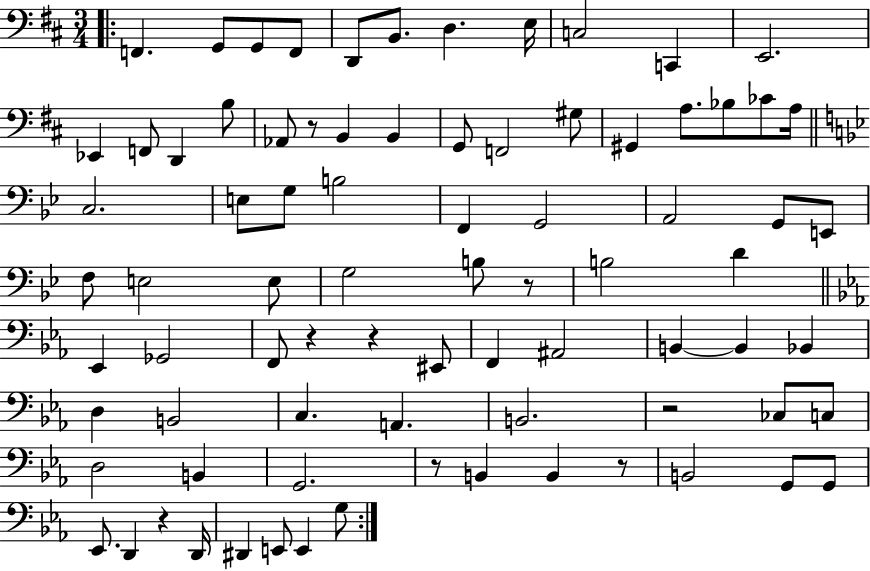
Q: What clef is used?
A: bass